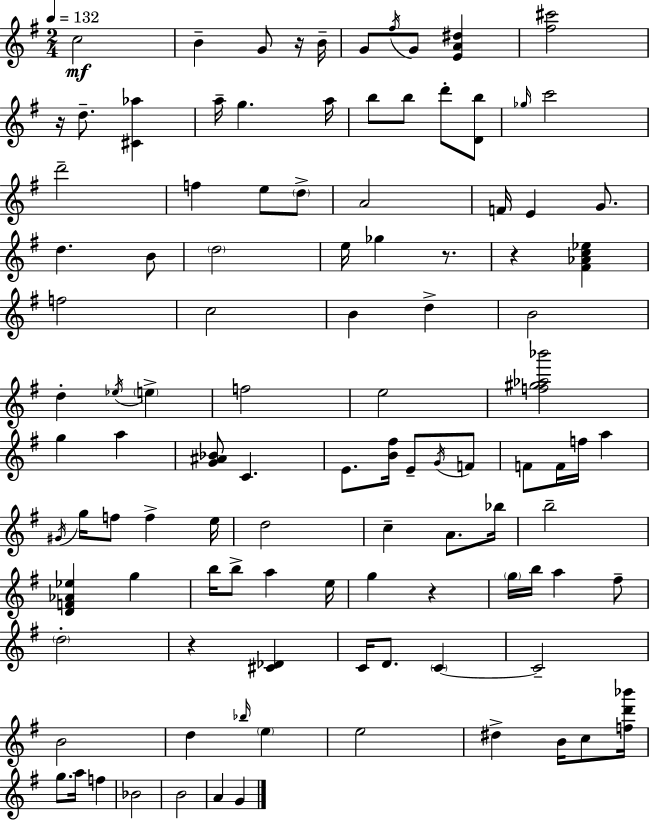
{
  \clef treble
  \numericTimeSignature
  \time 2/4
  \key g \major
  \tempo 4 = 132
  c''2\mf | b'4-- g'8 r16 b'16-- | g'8 \acciaccatura { fis''16 } g'8 <e' a' dis''>4 | <fis'' cis'''>2 | \break r16 d''8.-- <cis' aes''>4 | a''16-- g''4. a''16 | b''8 b''8 d'''8-. <d' b''>8 | \grace { ges''16 } c'''2 | \break d'''2-- | f''4 e''8 \parenthesize d''8-> | a'2 | f'16 e'4 g'8. | \break d''4. b'8 | \parenthesize d''2 | e''16 ges''4 r8. | r4 <fis' aes' c'' ees''>4 | \break f''2 | c''2 | b'4 d''4-> | b'2 | \break d''4-. \acciaccatura { ees''16 } \parenthesize e''4-> | f''2 | e''2 | <f'' gis'' aes'' bes'''>2 | \break g''4 a''4 | <g' ais' bes'>8 c'4. | e'8. <b' fis''>16 e'8-- \acciaccatura { g'16 } f'8 | f'8 f'16 f''16 a''4 | \break \acciaccatura { gis'16 } g''16 f''8 f''4-> e''16 | d''2 | c''4-- a'8. bes''16 | b''2-- | \break <d' f' aes' ees''>4 g''4 | b''16 b''8-> a''4 e''16 | g''4 r4 | \parenthesize g''16 b''16 a''4 fis''8-- | \break \parenthesize d''2-. | r4 <cis' des'>4 | c'16 d'8. \parenthesize c'4~ | c'2-- | \break b'2 | d''4 \grace { bes''16 } \parenthesize e''4 | e''2 | dis''4-> b'16 c''8 <f'' d''' bes'''>16 | \break g''8. a''16 f''4 | bes'2 | b'2 | a'4 g'4 | \break \bar "|."
}